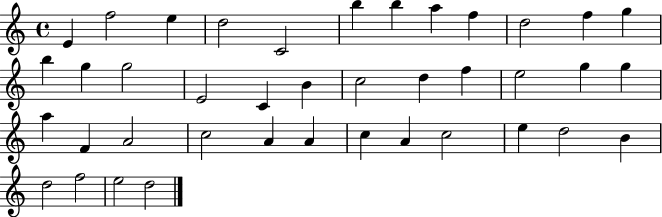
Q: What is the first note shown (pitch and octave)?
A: E4